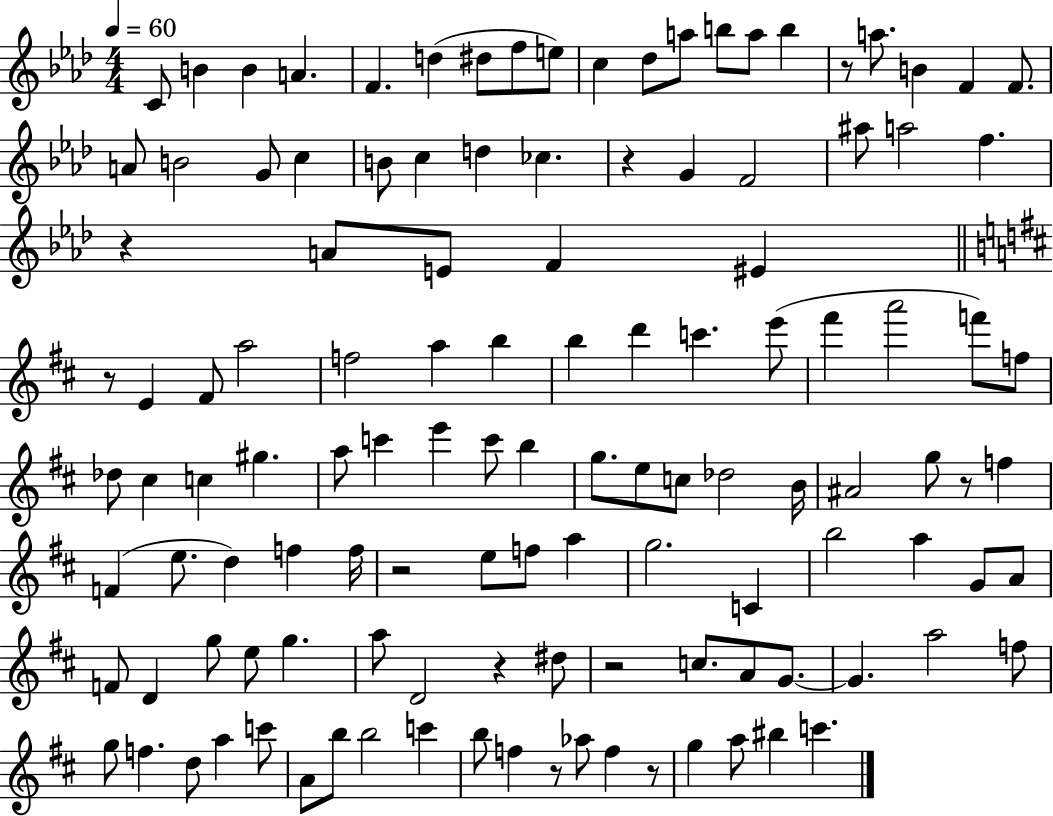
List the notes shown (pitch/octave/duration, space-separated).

C4/e B4/q B4/q A4/q. F4/q. D5/q D#5/e F5/e E5/e C5/q Db5/e A5/e B5/e A5/e B5/q R/e A5/e. B4/q F4/q F4/e. A4/e B4/h G4/e C5/q B4/e C5/q D5/q Cb5/q. R/q G4/q F4/h A#5/e A5/h F5/q. R/q A4/e E4/e F4/q E#4/q R/e E4/q F#4/e A5/h F5/h A5/q B5/q B5/q D6/q C6/q. E6/e F#6/q A6/h F6/e F5/e Db5/e C#5/q C5/q G#5/q. A5/e C6/q E6/q C6/e B5/q G5/e. E5/e C5/e Db5/h B4/s A#4/h G5/e R/e F5/q F4/q E5/e. D5/q F5/q F5/s R/h E5/e F5/e A5/q G5/h. C4/q B5/h A5/q G4/e A4/e F4/e D4/q G5/e E5/e G5/q. A5/e D4/h R/q D#5/e R/h C5/e. A4/e G4/e. G4/q. A5/h F5/e G5/e F5/q. D5/e A5/q C6/e A4/e B5/e B5/h C6/q B5/e F5/q R/e Ab5/e F5/q R/e G5/q A5/e B#5/q C6/q.